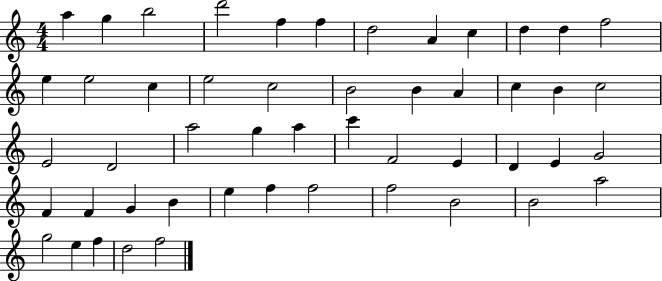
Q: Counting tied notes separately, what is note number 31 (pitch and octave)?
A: E4